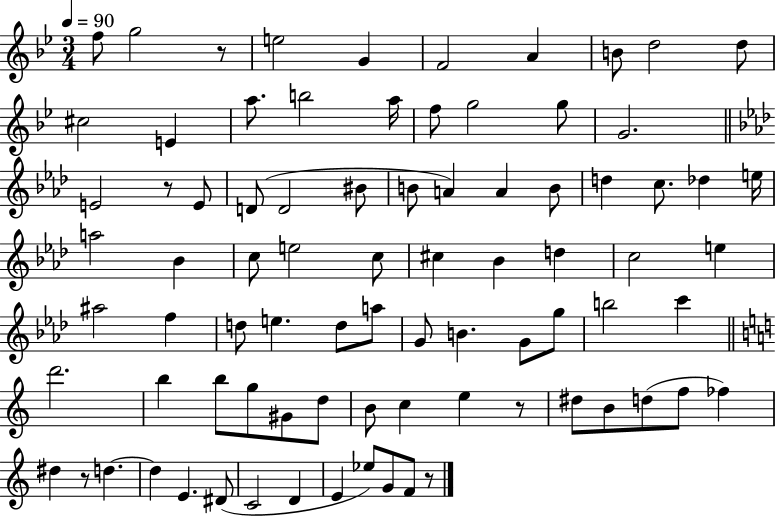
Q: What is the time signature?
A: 3/4